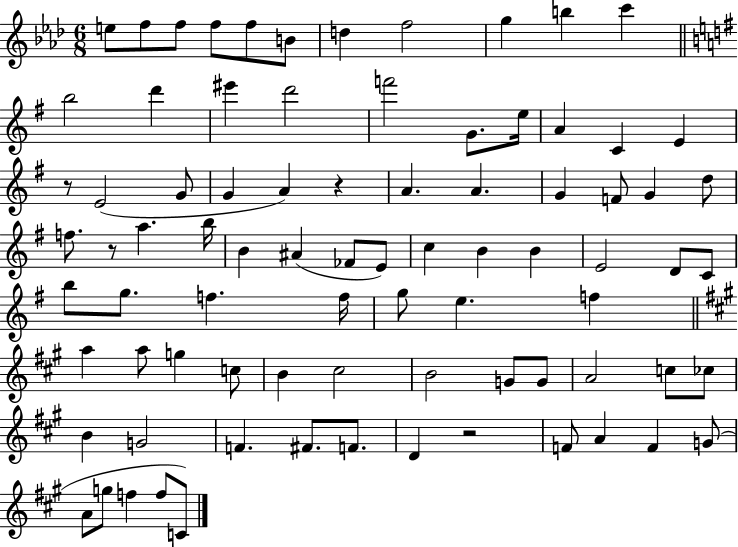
X:1
T:
M:6/8
L:1/8
K:Ab
=e f f f f =B | =d2 f4 | g2 =b2 c'2 ||
K:G
b4 d'2 | ^e'2 d'4 | =f'4 G3/2 e/2 | A2 C2 E2 |
z (E4 G | G2 A2) z2 | A3 A3 | G2 =F G2 d |
=f3/2 z a3 b/2 | B2 (^A2 _F E) | c2 B2 B2 | E4 D C |
b g3/2 =f3 =f/2 | g e3 =f2 ||
K:A
a2 a =g2 =c | B2 c4 | B4 =G =G | A4 =c _c |
B2 =G4 | =F3 ^F3/2 =F3/2 | D2 z4 | =F A2 =F2 (=G |
A =g =f2 =f =C) |]